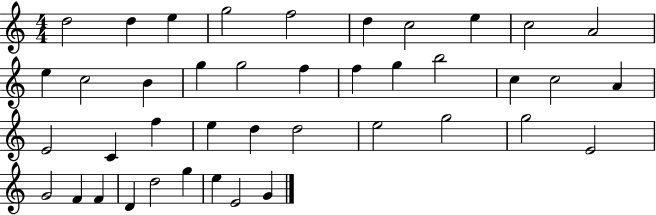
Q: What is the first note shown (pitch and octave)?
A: D5